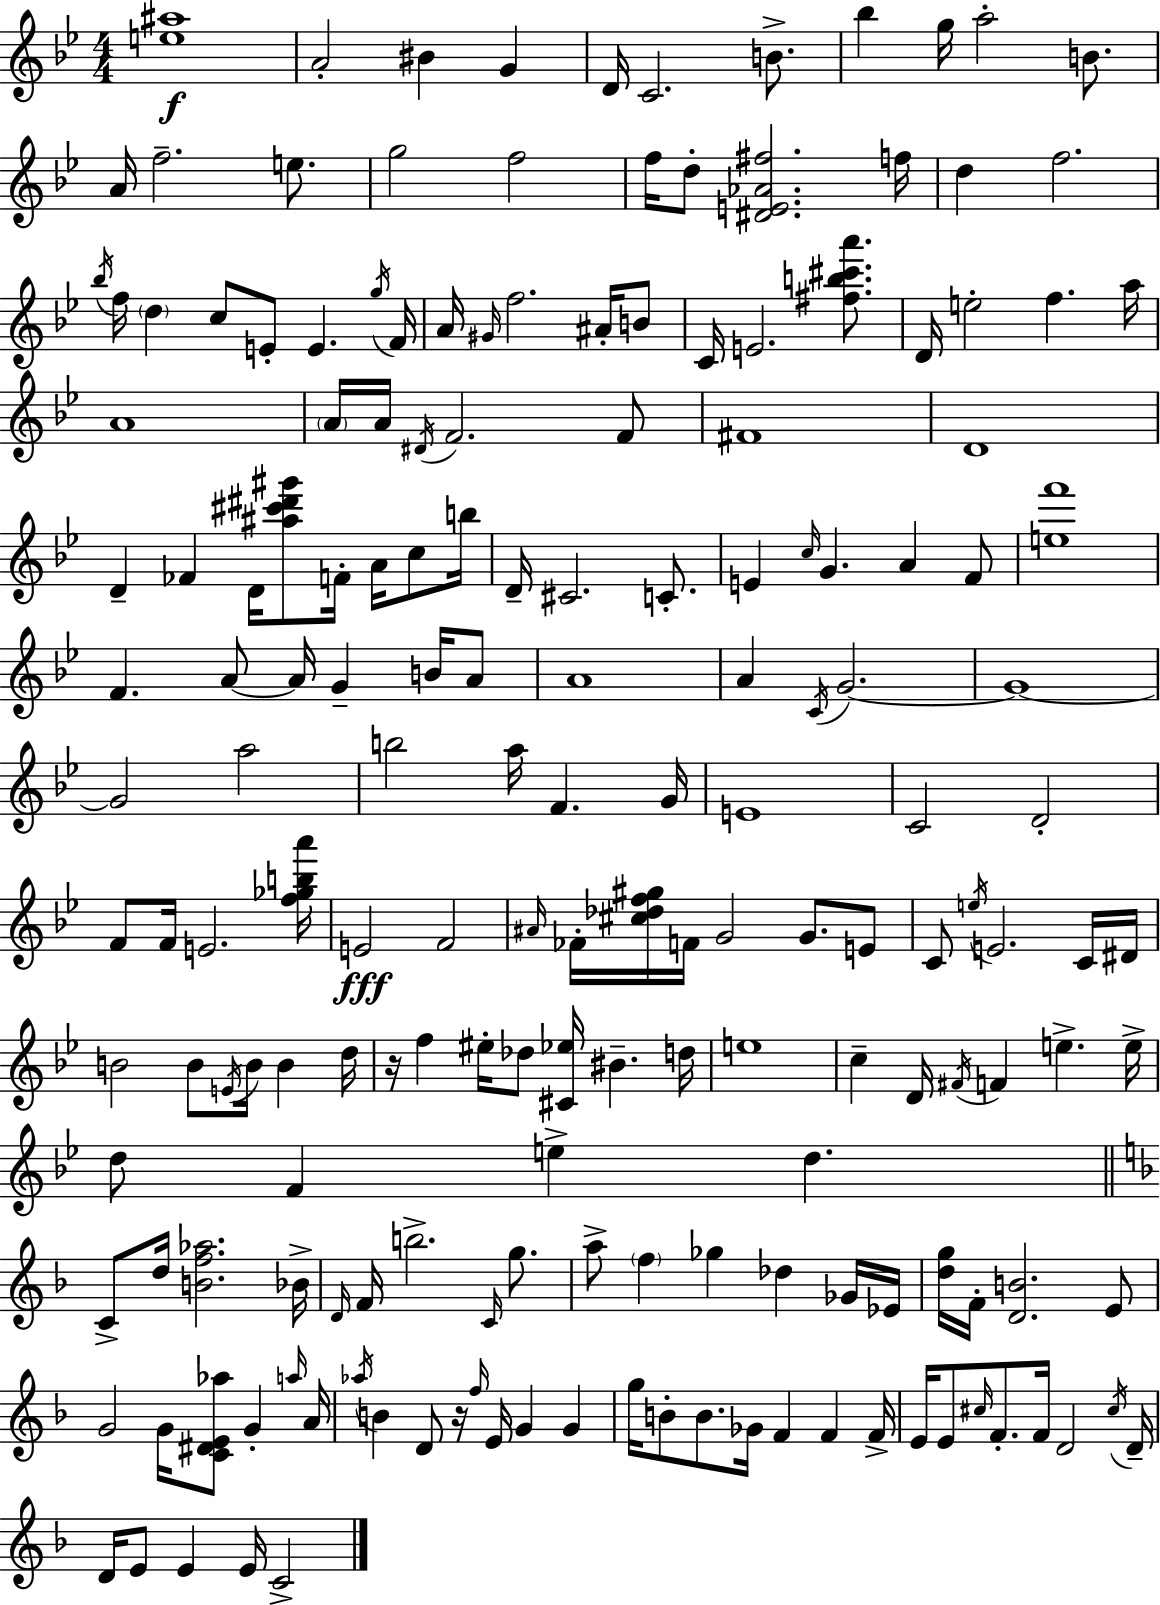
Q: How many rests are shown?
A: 2